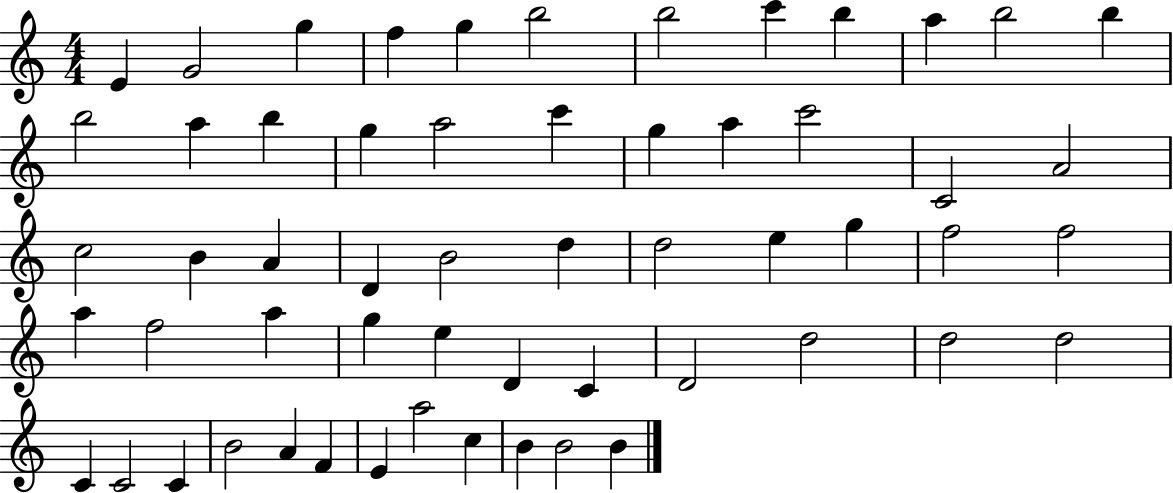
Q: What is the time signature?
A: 4/4